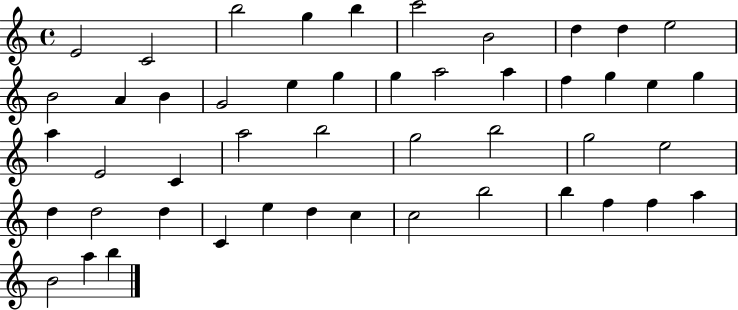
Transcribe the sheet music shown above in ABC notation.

X:1
T:
M:C
L:1/8
K:C
E4 C4 | b4 g2 b2 | c'4 B4 | d2 d2 e4 |
B4 A2 B2 | G4 e2 g2 | g2 a4 a2 | f2 g2 e2 g2 |
a2 E4 C2 | a4 b4 | g4 b4 | g4 e4 |
d2 d4 d2 | C2 e2 d2 c2 | c4 b4 | b2 f2 f2 a2 |
B4 a2 b2 |]